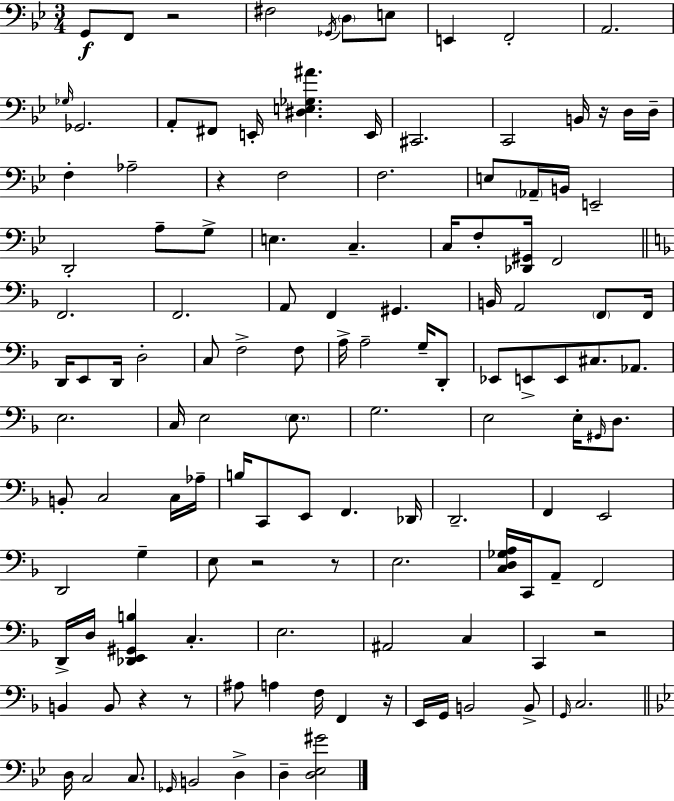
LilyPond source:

{
  \clef bass
  \numericTimeSignature
  \time 3/4
  \key g \minor
  g,8\f f,8 r2 | fis2 \acciaccatura { ges,16 } \parenthesize d8 e8 | e,4 f,2-. | a,2. | \break \grace { ges16 } ges,2. | a,8-. fis,8 e,16-. <dis e ges ais'>4. e,16 | cis,2. | c,2 b,16 r16 d16 d16-- | \break f4-. aes2-- | r4 f2 | f2. | e8 \parenthesize aes,16-- b,16 e,2-- | \break d,2-. a8-- g8-> | e4. c4.-- | c16 f8-. <des, gis,>16 f,2 | \bar "||" \break \key f \major f,2. | f,2. | a,8 f,4 gis,4. | b,16 a,2 \parenthesize f,8 f,16 | \break d,16 e,8 d,16 d2-. | c8 f2-> f8 | a16-> a2-- g16-- d,8-. | ees,8 e,8-> e,8 cis8. aes,8. | \break e2. | c16 e2 \parenthesize e8. | g2. | e2 e16-. \grace { gis,16 } d8. | \break b,8-. c2 c16 aes16-- | b16 c,8 e,8 f,4. des,16 | d,2.-- | f,4 e,2 | \break d,2 g4-- | e8 r2 r8 | e2. | <c d ges a>16 c,16 a,8-- f,2 | \break d,16-> d16 <des, e, gis, b>4 c4.-. | e2. | ais,2 c4 | c,4 r2 | \break b,4 b,8 r4 r8 | ais8 a4 f16 f,4 r16 | e,16 g,16 b,2 b,8-> | \grace { g,16 } c2. | \break \bar "||" \break \key bes \major d16 c2 c8. | \grace { ges,16 } b,2 d4-> | d4-- <d ees gis'>2 | \bar "|."
}